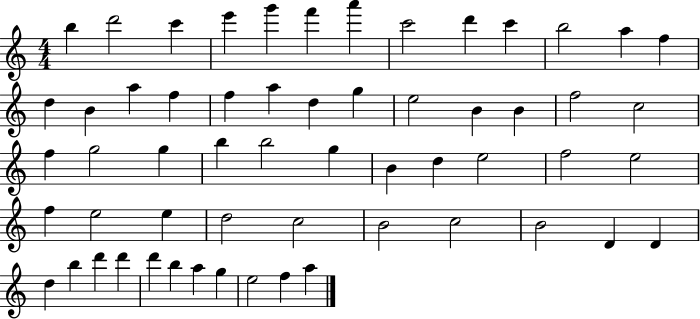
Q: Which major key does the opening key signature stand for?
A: C major